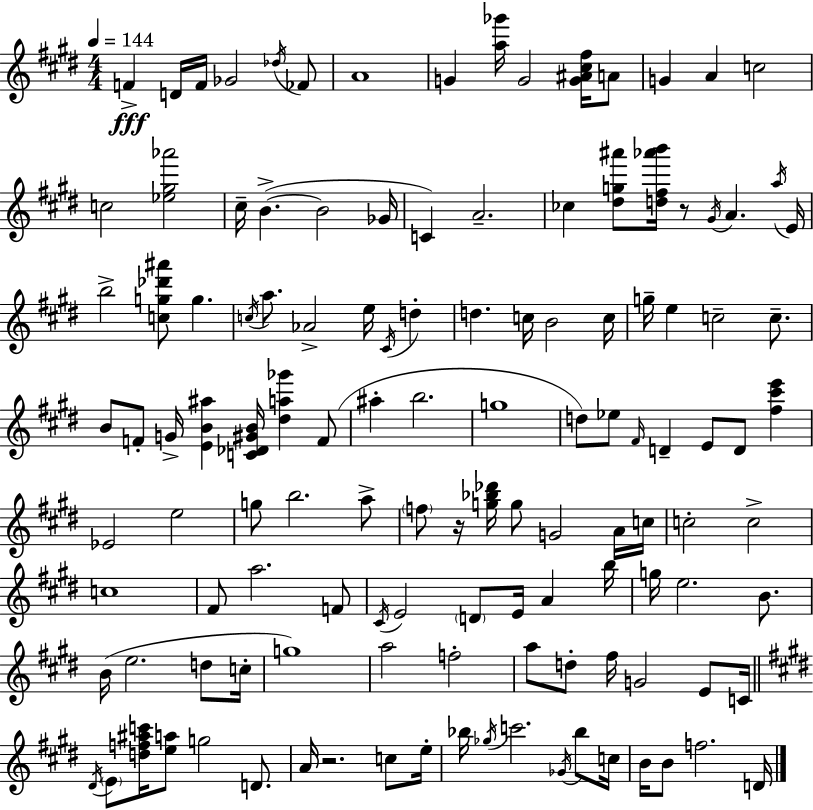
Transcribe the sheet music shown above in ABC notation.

X:1
T:
M:4/4
L:1/8
Q:1/4=144
K:E
!fff!!accent!=F2 =D/2 =F/2 _G4 {/_d/2} _F | A8 | =G2 [a_g']/2 =G4 [=G^Acf]/2 =A | =G2 A2 =c4 |
=c4 [_eg_a']4 | !tenuto!c/2 (!accent!B3- B4 _G/2 | =C2) !tenuto!A6 | _c2 [d=g^a'] [=df_a'b']/2 z {/^G/2} =A3 {/=a/2} E/2 |
!accent!b4 [=c=g_d'^a'] =g3 | {/=c/2} a3/2 !accent!_A4 e/2 {/^C/2} .=d2 | =d3 =c/2 B4 =c/2 | !tenuto!=g/2 e2 !tenuto!=c4 !tenuto!=c3/2 |
B .=F !accent!=G/2 [EB^a]2 [=C_D^GB]/2 [^d=a_g']2 (=F | .^a2 b6 | =g8 | =d) _e {F/2} !tenuto!=D2 =E =D [fc'=e']2 |
_E4 =e4 | =g b6 !accent!a | =f z/2 [=g_b_d']/2 =g =G4 A/2 =c/2 | .=c4 !accent!=c4 |
=c8 | F a6 =F | {/C/2} E4 =D E/2 A2 b/2 | =g/2 e6 B3/2 |
(B/2 e6 =d .=c/2 | =g8) | a4 .=f4 | a .=d f/2 =G4 E =C/2 ||
K:E
{/D/2} E [=d=f^a=c']/2 [e=a] =g4 =D3/2 | A/2 z6 =c .e/2 | _b/2 {/_g/2} =c'6 {/_G/2} _b =c/2 | B/2 B =f6 =D/2 |]